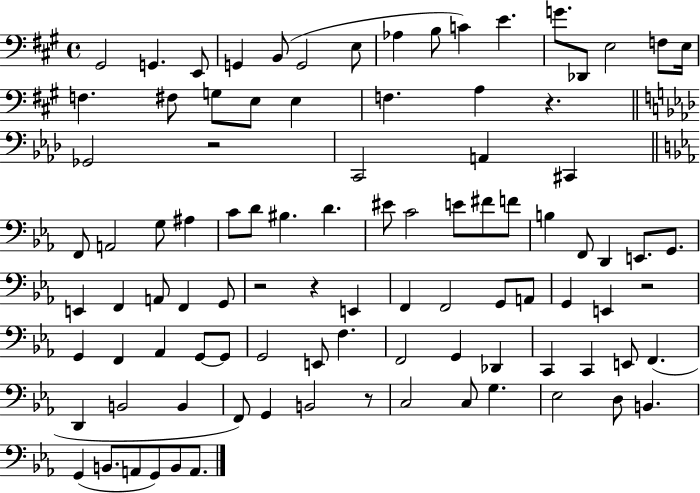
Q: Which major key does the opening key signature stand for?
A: A major